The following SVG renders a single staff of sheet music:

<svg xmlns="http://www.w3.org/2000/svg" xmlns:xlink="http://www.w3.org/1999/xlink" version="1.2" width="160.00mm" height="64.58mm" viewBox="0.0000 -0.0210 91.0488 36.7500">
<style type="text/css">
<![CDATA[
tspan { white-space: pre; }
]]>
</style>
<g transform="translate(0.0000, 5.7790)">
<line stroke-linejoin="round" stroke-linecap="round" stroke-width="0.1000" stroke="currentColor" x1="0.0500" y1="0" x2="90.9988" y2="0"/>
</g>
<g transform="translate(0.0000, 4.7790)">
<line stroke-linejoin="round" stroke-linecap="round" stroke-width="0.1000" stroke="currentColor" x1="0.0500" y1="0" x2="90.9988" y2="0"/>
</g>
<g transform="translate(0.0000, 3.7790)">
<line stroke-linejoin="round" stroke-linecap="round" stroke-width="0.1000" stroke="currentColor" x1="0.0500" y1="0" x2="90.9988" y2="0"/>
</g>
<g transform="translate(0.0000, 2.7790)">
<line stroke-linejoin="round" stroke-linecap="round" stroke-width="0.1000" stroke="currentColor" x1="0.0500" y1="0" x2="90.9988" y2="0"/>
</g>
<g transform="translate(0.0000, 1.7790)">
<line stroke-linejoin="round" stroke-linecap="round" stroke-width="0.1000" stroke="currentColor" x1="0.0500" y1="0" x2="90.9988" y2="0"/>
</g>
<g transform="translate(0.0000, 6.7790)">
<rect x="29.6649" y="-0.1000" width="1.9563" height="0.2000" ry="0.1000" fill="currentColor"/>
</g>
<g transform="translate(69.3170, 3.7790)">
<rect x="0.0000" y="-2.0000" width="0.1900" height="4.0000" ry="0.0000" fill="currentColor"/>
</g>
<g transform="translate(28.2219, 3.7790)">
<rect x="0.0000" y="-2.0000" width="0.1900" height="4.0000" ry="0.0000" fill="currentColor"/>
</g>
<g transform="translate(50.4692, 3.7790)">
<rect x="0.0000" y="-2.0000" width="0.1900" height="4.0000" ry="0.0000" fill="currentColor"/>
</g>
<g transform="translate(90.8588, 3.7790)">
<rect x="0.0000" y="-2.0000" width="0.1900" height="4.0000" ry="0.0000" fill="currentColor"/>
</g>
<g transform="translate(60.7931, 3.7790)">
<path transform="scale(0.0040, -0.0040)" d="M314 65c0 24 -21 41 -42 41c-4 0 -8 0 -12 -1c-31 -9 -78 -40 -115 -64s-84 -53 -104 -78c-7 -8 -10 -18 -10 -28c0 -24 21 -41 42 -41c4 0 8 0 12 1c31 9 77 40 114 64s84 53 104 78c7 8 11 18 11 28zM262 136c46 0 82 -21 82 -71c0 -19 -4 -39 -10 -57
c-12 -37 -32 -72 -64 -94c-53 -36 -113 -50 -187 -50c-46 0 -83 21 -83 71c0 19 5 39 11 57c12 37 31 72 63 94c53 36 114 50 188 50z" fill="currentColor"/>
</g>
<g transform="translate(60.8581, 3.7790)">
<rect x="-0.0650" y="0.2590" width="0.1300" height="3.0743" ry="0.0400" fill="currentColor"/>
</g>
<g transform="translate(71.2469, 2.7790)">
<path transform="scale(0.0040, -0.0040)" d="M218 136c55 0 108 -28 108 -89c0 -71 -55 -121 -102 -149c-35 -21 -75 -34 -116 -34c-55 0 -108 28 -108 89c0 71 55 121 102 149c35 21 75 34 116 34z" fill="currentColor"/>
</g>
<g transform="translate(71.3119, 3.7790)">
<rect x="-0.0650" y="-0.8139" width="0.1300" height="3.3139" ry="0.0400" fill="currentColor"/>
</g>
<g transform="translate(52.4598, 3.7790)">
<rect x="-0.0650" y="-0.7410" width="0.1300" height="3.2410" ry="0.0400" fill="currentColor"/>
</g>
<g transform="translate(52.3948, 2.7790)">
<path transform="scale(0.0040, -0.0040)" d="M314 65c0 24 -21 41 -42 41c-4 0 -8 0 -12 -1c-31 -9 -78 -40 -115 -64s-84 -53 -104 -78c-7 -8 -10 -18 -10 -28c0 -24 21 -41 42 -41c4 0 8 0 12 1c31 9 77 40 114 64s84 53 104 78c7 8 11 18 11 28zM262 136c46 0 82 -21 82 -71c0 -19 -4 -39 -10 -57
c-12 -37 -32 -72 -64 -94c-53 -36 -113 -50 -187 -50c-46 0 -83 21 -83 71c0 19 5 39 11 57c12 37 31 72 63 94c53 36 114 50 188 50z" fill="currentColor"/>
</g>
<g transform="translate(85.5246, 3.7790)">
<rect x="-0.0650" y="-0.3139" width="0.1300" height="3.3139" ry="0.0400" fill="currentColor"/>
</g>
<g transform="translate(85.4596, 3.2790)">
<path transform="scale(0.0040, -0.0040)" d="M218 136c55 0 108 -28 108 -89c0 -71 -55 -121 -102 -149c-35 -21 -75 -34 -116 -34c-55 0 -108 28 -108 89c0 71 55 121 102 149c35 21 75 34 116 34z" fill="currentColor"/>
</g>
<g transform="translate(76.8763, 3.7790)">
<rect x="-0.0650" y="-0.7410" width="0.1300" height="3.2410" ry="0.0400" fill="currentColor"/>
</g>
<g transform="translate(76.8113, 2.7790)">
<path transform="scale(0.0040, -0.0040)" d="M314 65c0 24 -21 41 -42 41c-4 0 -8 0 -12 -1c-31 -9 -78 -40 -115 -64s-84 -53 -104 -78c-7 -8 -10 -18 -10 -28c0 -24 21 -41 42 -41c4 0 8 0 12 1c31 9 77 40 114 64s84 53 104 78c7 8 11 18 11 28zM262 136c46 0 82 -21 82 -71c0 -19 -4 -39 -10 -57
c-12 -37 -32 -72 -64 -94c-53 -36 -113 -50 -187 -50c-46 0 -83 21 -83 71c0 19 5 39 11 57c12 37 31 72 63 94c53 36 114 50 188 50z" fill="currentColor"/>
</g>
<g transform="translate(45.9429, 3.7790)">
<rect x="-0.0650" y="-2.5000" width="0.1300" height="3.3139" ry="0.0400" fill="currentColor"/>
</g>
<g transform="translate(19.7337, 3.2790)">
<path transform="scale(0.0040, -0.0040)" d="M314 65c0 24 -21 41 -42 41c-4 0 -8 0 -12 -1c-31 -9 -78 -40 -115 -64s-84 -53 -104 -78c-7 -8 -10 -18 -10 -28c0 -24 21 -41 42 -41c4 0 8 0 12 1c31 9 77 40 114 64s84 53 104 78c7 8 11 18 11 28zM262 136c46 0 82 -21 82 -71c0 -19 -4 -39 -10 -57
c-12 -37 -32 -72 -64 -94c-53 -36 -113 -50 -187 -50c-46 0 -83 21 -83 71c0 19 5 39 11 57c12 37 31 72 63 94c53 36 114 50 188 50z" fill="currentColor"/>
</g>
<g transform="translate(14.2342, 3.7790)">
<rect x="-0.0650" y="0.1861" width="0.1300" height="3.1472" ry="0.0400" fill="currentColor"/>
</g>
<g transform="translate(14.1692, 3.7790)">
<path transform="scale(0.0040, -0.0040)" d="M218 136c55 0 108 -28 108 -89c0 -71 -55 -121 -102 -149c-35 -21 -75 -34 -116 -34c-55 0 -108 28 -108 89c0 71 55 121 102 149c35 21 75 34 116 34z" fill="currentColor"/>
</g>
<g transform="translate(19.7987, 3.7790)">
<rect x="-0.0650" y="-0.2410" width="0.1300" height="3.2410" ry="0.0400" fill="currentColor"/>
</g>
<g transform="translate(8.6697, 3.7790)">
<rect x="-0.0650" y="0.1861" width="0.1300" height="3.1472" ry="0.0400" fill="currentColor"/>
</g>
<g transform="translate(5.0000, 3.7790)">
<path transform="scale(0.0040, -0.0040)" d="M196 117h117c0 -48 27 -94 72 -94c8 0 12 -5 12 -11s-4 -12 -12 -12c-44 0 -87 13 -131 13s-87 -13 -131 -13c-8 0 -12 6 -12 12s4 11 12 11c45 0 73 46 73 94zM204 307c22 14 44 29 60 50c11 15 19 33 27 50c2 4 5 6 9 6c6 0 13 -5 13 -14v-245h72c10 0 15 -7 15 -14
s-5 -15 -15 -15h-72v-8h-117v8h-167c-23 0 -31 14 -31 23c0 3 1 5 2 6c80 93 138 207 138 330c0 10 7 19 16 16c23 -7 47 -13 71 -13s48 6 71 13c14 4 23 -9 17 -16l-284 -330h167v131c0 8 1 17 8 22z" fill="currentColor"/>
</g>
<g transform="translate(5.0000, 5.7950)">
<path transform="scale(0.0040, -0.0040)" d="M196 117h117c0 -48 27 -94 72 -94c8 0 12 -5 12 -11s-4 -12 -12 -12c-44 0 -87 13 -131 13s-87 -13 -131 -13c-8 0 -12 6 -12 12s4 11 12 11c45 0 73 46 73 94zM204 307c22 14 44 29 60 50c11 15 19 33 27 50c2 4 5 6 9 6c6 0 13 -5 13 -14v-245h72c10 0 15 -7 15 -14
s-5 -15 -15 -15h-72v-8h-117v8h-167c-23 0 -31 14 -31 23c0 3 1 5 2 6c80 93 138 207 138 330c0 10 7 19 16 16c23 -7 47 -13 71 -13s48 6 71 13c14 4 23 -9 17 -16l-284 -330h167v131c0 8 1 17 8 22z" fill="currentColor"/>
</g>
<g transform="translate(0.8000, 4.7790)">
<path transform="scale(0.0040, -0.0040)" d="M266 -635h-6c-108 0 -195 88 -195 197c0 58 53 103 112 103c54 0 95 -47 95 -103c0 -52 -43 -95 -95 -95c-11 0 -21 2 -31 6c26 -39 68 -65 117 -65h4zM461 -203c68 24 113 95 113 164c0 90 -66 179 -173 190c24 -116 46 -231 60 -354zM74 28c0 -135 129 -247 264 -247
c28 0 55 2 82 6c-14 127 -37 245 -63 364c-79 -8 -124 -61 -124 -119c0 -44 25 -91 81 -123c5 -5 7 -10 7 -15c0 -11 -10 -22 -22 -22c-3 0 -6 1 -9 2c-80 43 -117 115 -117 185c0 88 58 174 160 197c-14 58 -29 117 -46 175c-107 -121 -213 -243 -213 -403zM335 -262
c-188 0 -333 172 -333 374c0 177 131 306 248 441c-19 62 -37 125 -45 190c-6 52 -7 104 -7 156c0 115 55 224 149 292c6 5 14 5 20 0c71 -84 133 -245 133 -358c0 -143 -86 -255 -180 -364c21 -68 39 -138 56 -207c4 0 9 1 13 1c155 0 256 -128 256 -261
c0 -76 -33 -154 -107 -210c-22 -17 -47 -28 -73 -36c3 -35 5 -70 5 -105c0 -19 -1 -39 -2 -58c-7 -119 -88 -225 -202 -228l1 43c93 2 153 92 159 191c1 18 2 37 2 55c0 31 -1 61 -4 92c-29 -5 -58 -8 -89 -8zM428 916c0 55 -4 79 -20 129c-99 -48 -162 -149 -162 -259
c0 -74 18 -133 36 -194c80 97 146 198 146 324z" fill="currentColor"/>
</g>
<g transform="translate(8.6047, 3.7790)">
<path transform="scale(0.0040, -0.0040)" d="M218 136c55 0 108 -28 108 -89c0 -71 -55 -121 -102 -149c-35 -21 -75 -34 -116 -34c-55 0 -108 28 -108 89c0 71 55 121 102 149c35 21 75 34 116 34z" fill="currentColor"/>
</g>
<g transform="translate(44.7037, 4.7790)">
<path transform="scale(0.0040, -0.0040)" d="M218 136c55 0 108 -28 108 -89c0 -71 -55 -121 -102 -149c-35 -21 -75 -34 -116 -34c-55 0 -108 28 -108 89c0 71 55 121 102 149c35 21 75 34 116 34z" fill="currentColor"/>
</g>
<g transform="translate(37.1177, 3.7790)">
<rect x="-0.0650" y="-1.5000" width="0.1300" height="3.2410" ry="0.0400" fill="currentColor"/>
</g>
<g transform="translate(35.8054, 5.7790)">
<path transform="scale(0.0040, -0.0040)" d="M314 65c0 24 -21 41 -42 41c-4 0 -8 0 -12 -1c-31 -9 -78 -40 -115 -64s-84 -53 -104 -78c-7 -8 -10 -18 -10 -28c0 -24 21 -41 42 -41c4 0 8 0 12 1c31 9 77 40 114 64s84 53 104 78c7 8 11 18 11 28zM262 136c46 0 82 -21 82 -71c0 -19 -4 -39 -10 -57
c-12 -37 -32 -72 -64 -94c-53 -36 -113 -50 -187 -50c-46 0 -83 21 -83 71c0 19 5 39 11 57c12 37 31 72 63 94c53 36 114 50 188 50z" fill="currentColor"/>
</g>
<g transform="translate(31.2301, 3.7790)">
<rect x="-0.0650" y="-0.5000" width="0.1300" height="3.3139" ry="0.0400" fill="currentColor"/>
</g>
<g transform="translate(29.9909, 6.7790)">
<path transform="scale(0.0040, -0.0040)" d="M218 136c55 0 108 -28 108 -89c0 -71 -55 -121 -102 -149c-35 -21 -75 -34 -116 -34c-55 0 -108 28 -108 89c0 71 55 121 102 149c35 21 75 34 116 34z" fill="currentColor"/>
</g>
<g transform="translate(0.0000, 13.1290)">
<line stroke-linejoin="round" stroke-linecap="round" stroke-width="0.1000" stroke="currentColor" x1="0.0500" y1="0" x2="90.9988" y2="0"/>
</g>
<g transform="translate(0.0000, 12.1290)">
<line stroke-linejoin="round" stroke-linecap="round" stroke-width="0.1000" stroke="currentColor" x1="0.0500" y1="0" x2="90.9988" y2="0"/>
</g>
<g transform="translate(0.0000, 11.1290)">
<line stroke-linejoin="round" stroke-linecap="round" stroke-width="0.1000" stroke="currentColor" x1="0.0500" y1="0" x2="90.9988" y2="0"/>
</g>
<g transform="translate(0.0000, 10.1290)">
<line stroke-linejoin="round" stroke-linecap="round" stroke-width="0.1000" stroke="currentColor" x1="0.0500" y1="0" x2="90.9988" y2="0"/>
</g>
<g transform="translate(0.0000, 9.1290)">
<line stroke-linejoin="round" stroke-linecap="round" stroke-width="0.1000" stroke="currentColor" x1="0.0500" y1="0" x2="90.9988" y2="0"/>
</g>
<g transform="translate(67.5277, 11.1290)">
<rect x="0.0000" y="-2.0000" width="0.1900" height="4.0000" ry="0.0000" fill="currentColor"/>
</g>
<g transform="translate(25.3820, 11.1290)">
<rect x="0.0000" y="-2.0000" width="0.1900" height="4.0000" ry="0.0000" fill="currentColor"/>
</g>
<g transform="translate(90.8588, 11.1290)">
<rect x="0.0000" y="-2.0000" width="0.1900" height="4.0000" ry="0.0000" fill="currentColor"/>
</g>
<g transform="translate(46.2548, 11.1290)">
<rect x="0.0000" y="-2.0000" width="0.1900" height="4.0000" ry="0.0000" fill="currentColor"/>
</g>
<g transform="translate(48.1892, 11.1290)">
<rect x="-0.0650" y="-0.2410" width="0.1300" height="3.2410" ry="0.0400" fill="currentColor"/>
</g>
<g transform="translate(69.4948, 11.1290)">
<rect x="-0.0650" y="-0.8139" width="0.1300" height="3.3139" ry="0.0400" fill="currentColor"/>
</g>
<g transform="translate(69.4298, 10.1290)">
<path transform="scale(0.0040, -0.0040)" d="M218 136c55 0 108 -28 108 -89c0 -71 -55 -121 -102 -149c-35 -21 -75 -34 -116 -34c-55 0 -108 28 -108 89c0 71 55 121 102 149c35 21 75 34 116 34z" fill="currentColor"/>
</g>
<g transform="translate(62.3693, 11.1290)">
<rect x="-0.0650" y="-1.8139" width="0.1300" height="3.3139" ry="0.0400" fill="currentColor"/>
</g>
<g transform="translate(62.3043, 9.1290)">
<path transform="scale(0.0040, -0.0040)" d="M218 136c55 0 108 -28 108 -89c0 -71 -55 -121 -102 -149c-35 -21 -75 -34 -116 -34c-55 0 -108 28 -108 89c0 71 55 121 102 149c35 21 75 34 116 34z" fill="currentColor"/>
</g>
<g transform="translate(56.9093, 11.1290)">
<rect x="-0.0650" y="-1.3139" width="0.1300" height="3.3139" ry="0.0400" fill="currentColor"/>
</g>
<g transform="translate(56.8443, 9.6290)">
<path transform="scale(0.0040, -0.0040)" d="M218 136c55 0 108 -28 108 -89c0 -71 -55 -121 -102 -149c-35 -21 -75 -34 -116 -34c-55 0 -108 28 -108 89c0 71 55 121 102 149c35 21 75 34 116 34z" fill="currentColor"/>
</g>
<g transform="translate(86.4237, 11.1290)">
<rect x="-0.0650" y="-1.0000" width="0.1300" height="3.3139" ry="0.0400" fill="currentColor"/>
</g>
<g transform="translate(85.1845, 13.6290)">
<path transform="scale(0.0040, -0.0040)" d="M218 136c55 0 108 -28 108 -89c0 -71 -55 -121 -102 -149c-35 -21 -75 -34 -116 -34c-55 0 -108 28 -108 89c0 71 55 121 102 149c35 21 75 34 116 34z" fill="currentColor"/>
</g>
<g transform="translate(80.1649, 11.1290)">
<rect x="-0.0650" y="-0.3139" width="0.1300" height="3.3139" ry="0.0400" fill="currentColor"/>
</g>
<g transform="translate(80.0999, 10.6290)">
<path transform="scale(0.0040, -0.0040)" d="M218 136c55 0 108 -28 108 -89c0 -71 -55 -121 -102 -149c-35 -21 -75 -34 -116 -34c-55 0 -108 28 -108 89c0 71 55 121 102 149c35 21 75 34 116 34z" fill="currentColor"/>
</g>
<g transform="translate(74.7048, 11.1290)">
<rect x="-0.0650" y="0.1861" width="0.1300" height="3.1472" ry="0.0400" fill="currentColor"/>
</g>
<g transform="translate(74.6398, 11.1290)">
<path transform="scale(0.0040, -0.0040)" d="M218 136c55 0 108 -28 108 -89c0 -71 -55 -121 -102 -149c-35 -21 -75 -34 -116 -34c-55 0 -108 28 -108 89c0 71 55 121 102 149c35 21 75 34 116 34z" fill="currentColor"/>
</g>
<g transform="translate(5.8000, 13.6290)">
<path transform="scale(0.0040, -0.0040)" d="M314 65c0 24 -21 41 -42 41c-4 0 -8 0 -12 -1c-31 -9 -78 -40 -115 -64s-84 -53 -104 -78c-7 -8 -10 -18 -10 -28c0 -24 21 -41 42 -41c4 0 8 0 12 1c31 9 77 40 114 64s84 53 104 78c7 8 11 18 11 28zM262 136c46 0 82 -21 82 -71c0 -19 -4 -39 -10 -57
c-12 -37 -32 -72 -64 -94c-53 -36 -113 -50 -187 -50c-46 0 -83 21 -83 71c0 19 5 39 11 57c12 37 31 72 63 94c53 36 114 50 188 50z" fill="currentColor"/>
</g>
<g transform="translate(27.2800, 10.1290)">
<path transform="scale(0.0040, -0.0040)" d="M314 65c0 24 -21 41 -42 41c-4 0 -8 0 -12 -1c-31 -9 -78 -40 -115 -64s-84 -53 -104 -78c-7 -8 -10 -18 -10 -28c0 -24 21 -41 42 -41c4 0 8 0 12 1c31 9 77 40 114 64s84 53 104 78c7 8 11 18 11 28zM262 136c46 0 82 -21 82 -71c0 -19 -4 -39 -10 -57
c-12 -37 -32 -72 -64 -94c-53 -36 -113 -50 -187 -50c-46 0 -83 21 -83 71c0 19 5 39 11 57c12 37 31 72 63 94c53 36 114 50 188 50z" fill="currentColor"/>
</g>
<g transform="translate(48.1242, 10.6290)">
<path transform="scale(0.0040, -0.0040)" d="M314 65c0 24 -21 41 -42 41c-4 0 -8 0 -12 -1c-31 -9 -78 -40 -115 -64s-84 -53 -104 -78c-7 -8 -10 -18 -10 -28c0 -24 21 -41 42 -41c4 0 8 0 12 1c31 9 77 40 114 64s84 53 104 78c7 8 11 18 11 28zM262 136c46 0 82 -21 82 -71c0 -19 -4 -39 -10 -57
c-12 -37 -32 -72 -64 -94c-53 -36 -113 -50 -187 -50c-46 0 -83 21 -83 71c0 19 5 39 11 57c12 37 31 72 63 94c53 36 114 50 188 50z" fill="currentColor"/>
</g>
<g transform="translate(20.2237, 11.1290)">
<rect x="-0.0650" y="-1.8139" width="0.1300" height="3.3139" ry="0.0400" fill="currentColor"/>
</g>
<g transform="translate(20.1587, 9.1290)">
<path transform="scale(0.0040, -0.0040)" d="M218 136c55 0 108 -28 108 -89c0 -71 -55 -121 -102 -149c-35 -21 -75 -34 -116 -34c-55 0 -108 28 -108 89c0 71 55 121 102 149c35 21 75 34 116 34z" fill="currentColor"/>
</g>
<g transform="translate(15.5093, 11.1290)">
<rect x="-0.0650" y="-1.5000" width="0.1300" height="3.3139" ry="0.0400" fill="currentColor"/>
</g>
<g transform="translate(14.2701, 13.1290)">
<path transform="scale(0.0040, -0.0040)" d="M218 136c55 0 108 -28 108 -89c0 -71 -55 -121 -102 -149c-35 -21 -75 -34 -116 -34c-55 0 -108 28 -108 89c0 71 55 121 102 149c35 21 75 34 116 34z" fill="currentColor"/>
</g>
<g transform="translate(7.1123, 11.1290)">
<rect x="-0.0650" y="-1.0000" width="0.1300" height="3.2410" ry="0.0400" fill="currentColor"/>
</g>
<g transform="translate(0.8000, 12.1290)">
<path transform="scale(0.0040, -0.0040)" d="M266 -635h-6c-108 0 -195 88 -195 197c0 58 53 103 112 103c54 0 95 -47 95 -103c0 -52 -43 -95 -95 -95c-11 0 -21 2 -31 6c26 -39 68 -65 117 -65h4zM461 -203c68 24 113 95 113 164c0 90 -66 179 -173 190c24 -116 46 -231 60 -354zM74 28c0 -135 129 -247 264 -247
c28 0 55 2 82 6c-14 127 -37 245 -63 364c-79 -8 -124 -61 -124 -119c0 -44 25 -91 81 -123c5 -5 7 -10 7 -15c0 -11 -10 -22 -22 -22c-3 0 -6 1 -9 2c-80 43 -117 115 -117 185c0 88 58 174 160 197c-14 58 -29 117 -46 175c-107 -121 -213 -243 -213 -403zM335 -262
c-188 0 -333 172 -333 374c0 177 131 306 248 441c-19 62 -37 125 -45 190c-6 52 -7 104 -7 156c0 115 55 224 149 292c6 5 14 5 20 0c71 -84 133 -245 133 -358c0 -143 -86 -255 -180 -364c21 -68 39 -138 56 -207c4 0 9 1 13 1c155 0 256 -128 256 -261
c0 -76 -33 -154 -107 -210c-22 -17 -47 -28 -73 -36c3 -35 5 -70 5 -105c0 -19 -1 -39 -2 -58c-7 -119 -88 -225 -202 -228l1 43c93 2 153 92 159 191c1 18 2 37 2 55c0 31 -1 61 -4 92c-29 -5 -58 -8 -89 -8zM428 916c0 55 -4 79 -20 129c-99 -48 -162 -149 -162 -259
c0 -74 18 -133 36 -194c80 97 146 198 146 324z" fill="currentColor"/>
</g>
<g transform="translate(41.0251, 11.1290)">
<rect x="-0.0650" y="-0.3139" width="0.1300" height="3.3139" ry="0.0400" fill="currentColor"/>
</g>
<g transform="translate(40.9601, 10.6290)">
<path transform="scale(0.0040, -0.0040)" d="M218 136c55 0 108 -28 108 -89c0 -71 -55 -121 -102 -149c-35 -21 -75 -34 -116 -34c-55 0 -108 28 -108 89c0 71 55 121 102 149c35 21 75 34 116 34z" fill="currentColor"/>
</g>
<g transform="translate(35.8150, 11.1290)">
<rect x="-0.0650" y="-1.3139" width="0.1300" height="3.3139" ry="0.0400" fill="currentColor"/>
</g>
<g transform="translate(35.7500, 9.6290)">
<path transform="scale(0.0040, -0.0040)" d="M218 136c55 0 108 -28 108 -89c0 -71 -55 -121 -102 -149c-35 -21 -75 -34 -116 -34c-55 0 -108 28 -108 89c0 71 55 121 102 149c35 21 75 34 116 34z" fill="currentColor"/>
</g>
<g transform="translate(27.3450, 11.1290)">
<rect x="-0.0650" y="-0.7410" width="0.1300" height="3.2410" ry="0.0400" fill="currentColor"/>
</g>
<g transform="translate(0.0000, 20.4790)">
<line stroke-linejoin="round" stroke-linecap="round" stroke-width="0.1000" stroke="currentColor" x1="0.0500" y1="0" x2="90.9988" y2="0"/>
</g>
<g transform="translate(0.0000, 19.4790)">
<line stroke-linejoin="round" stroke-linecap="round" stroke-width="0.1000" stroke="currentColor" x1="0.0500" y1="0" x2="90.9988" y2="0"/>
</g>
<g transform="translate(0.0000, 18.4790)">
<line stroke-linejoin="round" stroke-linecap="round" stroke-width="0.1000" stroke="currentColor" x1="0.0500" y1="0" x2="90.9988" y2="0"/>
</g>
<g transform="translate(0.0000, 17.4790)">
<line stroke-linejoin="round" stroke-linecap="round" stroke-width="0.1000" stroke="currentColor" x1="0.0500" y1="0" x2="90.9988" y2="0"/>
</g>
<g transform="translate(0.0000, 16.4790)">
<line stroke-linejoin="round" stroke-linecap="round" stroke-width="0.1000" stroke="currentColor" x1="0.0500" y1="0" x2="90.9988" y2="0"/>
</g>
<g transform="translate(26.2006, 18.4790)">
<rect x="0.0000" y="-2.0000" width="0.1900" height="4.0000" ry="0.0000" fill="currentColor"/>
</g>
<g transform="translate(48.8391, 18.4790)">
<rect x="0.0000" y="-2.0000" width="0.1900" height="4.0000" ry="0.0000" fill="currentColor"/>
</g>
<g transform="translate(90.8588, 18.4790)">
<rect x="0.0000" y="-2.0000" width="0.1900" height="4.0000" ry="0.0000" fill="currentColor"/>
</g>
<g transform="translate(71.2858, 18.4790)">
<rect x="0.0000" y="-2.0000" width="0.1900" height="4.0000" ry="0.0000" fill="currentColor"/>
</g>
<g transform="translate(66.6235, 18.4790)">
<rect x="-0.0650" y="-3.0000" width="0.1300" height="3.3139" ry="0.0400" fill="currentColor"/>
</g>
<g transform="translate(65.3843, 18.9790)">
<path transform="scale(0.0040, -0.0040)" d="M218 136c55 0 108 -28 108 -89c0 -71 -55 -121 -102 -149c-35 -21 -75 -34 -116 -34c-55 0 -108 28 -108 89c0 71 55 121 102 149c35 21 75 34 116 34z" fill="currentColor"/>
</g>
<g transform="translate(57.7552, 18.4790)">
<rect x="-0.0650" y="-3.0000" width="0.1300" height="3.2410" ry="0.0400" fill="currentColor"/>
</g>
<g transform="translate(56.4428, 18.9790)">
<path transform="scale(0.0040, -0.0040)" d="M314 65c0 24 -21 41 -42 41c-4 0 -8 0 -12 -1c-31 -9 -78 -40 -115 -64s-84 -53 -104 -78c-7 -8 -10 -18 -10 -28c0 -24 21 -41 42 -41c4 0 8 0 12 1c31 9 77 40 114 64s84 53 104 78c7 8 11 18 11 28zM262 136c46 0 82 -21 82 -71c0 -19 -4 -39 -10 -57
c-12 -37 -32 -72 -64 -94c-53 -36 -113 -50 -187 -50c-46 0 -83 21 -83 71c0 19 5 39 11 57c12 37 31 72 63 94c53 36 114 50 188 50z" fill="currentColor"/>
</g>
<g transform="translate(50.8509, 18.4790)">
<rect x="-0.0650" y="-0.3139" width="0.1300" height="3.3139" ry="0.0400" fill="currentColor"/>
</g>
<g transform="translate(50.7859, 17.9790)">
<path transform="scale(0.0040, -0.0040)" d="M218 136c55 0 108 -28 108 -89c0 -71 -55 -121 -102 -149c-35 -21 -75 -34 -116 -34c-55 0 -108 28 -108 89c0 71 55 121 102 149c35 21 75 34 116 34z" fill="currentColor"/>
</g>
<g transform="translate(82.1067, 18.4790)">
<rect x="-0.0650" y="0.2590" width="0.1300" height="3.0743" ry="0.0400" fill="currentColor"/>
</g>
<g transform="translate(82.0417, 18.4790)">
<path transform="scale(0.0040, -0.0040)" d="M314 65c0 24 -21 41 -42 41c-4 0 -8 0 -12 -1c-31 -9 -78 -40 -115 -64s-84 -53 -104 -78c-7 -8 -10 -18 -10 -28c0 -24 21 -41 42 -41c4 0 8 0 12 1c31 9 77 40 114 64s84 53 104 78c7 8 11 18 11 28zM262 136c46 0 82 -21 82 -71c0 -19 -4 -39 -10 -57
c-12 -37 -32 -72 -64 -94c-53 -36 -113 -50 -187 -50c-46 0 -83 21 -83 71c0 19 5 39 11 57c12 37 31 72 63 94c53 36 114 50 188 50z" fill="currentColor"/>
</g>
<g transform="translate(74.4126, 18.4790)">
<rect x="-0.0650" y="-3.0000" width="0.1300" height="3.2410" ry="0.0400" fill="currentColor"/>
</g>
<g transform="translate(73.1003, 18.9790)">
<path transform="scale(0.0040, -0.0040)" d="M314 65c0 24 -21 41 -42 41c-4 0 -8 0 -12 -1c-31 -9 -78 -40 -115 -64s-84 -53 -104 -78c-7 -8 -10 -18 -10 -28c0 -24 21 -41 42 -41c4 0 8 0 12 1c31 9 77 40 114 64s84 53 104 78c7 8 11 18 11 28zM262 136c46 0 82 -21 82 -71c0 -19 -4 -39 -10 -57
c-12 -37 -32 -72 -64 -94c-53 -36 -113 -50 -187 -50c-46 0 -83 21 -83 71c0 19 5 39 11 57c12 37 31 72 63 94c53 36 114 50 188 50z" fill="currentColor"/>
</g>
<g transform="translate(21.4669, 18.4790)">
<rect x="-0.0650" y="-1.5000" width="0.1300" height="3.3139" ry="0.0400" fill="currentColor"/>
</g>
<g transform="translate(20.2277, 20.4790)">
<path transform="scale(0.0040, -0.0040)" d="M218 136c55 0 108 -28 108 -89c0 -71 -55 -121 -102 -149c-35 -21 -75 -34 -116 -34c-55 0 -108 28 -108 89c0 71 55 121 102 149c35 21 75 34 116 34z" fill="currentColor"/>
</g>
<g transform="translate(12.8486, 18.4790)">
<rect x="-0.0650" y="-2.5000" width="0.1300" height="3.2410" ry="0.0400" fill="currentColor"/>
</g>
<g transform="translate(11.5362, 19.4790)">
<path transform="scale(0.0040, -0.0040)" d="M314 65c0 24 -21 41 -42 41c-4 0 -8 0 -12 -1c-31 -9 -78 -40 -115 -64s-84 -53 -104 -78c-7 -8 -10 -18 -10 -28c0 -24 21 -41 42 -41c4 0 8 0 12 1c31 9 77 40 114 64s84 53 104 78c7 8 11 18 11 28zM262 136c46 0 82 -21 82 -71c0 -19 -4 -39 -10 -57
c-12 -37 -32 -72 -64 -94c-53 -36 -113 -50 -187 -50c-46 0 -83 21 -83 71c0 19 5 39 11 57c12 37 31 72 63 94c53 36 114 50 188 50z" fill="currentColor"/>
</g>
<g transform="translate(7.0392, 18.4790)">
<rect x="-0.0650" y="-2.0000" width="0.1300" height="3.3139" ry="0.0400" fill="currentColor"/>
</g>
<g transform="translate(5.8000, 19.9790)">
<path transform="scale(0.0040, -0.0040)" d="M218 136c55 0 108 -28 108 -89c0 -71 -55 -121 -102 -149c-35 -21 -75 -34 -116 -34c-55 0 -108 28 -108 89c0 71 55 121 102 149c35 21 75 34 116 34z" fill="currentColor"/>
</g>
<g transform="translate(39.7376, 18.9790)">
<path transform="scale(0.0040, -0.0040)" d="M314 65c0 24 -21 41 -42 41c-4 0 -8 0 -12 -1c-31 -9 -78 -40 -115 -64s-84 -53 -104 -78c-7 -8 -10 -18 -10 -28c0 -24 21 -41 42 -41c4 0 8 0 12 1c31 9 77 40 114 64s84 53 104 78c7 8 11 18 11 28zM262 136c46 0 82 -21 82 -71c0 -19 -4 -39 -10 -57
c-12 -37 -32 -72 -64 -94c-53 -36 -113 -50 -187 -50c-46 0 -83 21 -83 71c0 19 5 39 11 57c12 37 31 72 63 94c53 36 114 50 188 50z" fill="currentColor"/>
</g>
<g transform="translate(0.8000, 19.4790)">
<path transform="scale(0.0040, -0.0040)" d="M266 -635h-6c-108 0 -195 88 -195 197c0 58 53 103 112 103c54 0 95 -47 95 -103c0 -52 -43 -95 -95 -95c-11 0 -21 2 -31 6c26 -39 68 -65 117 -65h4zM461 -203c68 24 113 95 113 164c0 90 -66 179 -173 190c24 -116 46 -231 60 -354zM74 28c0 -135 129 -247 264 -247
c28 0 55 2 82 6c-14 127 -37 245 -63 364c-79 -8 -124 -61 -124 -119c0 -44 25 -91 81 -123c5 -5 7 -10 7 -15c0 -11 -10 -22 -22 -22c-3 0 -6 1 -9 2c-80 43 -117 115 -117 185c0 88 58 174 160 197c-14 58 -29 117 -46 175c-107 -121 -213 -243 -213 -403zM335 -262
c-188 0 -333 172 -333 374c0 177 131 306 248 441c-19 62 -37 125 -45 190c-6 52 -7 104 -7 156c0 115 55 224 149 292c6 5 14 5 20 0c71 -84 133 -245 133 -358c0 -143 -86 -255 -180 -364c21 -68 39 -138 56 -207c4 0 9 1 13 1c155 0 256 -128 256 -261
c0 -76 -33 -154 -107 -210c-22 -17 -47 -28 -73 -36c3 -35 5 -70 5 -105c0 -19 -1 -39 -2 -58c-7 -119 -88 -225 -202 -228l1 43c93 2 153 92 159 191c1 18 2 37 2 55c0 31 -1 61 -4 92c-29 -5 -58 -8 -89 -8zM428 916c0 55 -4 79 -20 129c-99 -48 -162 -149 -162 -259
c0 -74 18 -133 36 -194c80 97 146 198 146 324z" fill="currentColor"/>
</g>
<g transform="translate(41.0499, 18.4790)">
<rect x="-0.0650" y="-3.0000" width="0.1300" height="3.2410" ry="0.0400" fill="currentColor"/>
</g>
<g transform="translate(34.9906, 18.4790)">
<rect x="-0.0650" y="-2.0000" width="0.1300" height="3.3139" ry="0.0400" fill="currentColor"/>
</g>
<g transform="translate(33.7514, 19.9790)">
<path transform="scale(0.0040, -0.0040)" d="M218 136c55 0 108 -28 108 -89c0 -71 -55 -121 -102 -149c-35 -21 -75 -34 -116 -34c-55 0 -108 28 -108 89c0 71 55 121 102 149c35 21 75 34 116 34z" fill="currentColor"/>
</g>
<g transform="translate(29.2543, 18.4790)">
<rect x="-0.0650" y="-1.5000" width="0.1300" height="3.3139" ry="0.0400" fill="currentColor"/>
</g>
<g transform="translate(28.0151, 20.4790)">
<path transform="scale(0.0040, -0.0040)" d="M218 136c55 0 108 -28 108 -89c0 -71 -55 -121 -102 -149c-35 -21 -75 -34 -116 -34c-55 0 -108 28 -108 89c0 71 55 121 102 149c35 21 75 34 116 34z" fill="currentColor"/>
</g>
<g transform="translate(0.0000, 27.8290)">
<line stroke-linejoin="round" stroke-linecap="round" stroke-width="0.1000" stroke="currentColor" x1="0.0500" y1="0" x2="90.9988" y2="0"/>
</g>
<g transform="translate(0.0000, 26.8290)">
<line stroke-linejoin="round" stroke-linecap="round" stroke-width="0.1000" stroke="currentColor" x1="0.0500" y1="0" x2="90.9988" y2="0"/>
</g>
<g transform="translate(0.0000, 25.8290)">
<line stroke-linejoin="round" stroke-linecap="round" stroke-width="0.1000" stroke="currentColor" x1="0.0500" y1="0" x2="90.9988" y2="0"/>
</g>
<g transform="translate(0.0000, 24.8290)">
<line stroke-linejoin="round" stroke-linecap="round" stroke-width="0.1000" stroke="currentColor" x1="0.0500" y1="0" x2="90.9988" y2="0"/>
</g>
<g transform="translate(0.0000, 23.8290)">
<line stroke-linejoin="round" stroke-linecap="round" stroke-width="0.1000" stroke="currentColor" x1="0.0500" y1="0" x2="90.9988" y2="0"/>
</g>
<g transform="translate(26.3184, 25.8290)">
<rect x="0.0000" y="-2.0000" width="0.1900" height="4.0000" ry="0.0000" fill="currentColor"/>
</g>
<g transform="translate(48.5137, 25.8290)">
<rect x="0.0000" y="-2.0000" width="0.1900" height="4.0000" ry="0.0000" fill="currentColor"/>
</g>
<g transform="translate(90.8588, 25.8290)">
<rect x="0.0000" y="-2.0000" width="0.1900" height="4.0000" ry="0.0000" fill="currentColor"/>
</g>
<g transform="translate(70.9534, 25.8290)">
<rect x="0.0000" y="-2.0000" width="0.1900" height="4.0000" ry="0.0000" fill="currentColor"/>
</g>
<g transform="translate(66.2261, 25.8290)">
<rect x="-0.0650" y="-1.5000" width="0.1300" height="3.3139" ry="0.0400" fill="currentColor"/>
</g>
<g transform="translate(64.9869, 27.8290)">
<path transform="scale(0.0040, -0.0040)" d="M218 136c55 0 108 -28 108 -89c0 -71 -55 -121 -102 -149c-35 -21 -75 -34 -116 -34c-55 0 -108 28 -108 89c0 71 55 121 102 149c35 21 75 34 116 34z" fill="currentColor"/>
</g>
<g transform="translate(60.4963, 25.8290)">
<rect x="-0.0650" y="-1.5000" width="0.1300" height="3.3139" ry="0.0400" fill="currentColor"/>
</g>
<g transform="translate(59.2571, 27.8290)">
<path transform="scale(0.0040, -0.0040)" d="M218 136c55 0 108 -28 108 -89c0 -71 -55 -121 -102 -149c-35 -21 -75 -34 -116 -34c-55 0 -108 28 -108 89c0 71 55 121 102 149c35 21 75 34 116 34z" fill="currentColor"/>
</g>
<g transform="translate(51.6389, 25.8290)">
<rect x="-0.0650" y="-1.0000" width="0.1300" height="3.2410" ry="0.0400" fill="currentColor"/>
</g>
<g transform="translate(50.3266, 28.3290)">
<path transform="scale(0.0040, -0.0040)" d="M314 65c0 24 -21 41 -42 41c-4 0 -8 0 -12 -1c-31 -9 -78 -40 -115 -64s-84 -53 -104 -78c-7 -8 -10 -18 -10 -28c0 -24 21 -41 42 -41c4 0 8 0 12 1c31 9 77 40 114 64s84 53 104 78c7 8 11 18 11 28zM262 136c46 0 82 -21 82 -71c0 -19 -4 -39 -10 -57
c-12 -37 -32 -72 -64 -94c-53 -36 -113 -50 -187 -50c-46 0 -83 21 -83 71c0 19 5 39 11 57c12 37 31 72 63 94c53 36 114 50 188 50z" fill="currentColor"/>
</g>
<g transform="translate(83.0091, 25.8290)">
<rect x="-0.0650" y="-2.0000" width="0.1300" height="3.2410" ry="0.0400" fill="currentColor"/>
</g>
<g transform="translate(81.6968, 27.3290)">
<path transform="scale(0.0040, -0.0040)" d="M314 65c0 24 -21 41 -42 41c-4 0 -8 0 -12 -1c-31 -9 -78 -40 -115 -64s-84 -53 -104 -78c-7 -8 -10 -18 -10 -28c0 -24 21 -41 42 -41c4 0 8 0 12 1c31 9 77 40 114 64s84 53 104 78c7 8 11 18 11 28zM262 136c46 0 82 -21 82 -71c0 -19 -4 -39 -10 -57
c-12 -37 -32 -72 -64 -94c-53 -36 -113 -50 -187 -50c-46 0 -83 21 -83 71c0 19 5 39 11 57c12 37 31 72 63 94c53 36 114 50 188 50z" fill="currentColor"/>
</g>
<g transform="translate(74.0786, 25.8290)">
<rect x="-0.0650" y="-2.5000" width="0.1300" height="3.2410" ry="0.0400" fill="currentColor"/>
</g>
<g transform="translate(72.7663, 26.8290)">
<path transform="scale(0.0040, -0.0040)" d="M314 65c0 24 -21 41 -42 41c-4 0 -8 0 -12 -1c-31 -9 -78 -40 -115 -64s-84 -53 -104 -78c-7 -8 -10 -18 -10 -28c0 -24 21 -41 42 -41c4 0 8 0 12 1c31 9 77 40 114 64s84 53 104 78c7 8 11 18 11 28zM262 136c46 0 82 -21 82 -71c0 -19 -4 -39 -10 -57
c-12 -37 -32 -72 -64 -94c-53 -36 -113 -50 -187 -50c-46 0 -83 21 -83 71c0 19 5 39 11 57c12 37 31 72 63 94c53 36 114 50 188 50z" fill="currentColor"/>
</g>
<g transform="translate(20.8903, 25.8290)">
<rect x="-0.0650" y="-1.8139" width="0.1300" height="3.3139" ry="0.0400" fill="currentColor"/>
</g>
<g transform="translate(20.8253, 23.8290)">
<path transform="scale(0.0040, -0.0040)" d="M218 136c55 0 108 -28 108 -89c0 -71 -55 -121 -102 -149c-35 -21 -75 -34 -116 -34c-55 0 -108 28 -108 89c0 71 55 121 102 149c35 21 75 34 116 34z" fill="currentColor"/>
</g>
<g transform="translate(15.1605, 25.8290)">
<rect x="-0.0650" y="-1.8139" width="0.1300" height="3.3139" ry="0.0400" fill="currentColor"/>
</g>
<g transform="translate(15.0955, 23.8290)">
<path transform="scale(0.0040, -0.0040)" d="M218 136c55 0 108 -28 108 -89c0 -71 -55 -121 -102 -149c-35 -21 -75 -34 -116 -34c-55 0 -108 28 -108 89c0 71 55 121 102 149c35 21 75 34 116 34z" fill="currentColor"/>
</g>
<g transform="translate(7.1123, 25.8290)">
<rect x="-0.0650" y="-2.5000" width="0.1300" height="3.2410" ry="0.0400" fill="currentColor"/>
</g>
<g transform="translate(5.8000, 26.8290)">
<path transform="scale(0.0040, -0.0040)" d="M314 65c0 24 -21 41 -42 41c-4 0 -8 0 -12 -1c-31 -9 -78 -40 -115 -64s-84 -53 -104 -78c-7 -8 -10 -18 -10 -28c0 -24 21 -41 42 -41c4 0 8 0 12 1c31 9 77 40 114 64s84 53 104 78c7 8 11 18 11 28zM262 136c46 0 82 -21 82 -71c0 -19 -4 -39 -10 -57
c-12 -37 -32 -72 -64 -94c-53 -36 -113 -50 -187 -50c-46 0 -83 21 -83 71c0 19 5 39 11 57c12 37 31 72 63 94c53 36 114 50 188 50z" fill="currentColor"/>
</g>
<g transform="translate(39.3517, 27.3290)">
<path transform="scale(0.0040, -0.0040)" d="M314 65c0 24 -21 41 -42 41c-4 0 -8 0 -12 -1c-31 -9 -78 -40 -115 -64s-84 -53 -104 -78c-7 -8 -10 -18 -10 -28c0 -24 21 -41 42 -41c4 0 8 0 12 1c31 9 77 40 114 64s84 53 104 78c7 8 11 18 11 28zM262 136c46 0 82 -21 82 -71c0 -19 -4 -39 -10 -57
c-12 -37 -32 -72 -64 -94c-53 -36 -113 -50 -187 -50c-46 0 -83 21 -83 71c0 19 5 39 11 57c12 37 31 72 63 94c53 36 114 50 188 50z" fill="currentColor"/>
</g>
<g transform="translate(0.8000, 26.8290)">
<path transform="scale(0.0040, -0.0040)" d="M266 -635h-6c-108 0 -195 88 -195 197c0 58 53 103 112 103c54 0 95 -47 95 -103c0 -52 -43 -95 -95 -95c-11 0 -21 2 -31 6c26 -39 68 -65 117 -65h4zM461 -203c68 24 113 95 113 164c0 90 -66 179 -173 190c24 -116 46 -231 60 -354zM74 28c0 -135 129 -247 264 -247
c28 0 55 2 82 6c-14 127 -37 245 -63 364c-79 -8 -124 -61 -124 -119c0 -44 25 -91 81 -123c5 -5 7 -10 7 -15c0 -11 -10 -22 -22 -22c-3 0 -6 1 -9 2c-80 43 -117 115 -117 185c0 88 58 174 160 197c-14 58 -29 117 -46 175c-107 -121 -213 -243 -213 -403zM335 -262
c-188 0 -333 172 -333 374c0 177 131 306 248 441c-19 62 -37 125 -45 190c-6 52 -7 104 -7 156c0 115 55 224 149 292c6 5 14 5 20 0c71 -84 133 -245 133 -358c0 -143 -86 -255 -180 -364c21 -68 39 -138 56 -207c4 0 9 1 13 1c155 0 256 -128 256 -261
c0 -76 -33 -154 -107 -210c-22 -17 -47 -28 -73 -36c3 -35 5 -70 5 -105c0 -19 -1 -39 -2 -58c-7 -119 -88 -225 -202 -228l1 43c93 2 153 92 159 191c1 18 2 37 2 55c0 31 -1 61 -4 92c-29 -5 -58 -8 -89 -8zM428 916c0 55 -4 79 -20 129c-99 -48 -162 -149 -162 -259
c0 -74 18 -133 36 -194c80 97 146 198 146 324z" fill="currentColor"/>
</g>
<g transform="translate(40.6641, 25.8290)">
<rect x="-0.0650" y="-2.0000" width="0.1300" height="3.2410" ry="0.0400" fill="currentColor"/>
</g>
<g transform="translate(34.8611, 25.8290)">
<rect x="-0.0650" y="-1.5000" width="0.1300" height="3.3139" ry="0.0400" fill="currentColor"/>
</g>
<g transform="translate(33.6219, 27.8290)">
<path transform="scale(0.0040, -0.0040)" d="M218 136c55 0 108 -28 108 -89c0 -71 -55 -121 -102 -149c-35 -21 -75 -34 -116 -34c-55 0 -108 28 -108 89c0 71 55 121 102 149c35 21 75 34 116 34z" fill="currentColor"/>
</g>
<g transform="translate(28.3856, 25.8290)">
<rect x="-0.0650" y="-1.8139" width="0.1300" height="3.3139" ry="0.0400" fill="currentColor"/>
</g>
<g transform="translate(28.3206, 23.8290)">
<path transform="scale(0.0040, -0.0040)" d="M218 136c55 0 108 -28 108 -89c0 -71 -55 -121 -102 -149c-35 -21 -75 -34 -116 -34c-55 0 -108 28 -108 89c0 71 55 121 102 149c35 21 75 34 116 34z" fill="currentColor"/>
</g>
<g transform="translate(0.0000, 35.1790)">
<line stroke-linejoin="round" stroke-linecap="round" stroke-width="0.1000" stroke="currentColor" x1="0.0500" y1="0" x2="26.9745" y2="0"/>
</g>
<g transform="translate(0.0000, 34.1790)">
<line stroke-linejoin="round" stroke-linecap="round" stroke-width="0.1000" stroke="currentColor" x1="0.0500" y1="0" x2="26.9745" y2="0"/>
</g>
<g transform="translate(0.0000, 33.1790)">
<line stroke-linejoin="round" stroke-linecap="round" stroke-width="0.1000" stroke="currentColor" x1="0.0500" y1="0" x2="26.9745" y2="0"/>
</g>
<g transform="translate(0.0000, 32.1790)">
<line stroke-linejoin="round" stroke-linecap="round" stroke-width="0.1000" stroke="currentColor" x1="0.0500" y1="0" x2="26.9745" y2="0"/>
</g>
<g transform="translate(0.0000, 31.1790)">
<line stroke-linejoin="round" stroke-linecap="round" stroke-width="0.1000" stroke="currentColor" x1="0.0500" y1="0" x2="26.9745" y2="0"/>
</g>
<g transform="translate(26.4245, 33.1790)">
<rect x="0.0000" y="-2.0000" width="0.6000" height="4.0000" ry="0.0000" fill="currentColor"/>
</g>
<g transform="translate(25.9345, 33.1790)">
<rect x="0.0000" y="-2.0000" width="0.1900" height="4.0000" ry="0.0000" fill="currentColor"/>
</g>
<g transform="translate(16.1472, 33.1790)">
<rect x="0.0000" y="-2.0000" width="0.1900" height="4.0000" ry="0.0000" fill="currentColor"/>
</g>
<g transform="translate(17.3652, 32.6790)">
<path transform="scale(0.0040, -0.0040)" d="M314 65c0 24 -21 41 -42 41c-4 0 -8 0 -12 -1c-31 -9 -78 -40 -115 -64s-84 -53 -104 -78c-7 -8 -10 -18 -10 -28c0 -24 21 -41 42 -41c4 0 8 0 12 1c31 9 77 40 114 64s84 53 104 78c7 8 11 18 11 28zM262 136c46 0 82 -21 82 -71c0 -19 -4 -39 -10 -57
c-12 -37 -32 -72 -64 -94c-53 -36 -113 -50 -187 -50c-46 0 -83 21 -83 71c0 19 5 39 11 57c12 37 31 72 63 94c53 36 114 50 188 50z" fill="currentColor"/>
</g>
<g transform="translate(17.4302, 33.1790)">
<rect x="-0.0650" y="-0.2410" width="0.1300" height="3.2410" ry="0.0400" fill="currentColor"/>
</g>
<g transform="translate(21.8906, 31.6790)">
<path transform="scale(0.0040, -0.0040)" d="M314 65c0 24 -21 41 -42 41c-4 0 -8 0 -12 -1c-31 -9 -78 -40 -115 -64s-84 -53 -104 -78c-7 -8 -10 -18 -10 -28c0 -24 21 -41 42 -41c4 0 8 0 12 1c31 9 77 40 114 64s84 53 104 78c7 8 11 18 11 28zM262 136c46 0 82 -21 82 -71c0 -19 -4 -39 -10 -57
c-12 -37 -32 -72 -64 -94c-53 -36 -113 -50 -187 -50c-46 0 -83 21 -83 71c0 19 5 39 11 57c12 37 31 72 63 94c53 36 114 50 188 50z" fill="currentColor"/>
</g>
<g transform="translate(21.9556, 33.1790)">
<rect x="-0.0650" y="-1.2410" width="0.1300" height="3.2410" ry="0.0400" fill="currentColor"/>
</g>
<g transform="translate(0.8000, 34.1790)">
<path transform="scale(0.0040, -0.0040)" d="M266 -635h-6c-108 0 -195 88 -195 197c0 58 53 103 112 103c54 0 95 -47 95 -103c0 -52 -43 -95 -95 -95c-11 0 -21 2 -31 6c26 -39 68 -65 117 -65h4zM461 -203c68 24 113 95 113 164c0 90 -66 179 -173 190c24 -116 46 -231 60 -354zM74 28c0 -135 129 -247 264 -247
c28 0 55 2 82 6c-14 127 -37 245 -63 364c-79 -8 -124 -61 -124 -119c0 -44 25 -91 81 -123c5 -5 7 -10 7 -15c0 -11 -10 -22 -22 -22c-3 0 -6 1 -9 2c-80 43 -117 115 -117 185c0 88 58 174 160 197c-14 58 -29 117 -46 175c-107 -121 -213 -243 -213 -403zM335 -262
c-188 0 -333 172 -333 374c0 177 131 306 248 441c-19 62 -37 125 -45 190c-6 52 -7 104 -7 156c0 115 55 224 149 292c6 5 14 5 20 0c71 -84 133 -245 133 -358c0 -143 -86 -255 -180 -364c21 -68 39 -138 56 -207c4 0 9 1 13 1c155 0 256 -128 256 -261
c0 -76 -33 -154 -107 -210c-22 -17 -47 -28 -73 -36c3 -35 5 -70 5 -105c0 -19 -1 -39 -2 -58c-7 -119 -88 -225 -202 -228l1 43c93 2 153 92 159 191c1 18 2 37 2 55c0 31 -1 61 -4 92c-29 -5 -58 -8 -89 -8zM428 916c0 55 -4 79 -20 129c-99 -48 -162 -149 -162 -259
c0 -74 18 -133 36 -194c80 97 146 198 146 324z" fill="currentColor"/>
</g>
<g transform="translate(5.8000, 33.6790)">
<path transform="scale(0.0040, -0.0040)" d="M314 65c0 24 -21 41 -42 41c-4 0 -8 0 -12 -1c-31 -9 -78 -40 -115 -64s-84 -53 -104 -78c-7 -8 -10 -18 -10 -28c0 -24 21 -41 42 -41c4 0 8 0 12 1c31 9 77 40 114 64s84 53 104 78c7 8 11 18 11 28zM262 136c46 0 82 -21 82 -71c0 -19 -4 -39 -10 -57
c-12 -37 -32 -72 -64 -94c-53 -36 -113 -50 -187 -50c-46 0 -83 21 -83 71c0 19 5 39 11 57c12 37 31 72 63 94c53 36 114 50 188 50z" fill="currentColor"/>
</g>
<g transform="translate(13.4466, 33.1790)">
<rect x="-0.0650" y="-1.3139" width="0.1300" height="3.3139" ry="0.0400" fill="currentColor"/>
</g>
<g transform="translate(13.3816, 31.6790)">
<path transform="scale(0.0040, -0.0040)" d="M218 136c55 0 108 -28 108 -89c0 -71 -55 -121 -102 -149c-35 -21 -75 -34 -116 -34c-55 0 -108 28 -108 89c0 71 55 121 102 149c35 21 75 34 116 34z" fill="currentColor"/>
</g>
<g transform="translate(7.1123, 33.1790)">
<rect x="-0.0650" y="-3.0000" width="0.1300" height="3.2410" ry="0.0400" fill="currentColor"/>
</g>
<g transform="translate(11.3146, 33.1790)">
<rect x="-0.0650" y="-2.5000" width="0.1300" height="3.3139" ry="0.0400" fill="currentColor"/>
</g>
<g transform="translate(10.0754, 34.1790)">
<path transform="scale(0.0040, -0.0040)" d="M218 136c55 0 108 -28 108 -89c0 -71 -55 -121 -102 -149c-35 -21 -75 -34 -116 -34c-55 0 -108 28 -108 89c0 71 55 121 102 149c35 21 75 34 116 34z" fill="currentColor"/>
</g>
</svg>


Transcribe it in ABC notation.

X:1
T:
M:4/4
L:1/8
K:C
B2 B2 c4 | C2 E4 G2 | d4 B4 | d2 d4 c2 |
D4 E2 f2 | d4 e2 c2 | c4 e2 f2 | d2 B2 c2 D2 |
F2 G4 E2 | E2 F2 A4 | c2 A4 A2 | A4 B4 |
G4 f2 f2 | f2 E2 F4 | D4 E2 E2 | G4 F4 |
A4 G2 e2 | c4 e4 |]